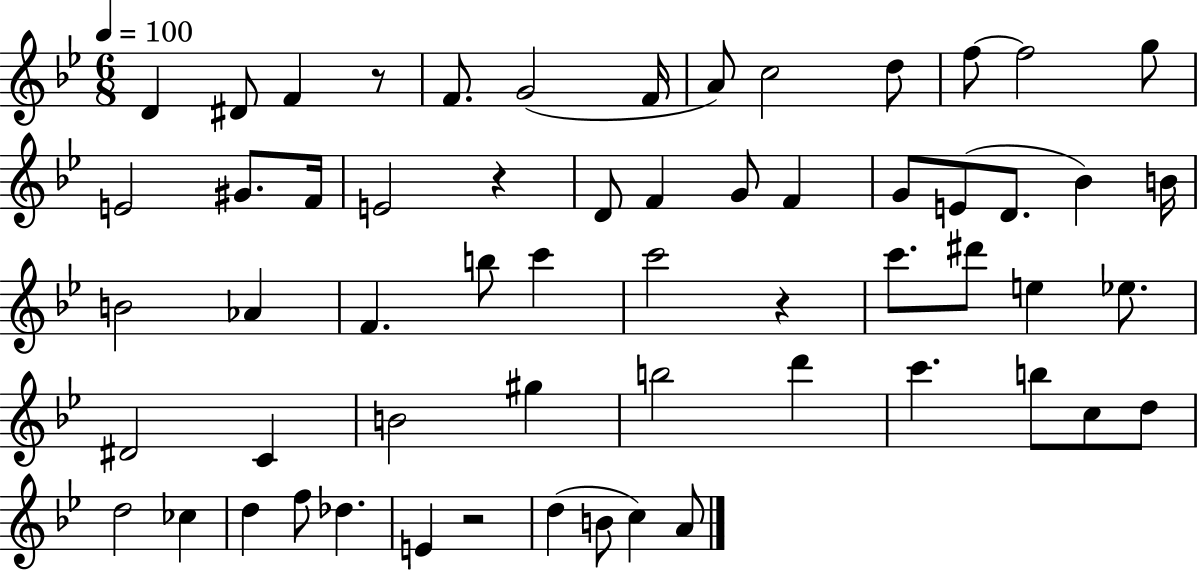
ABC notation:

X:1
T:
M:6/8
L:1/8
Q:1/4=100
K:Bb
D2 ^D F2 z | F3/2 (G4 F/2 | A) c4 d | f- f4 g |
=E4 ^G3/2 F/2 | =E4 z2 | D F2 G F2 | G (=E D3/2 B2) =B/2 |
=B4 _A2 | F3 =b c'2 | c'4 z2 | c'3/2 ^d' =e2 _e3/2 |
^D4 C2 | =B4 ^g2 | =b4 d'2 | c'3 =b c d |
d4 _c2 | d2 f _d3 | =E2 z4 | (d2 =B c2) A |]